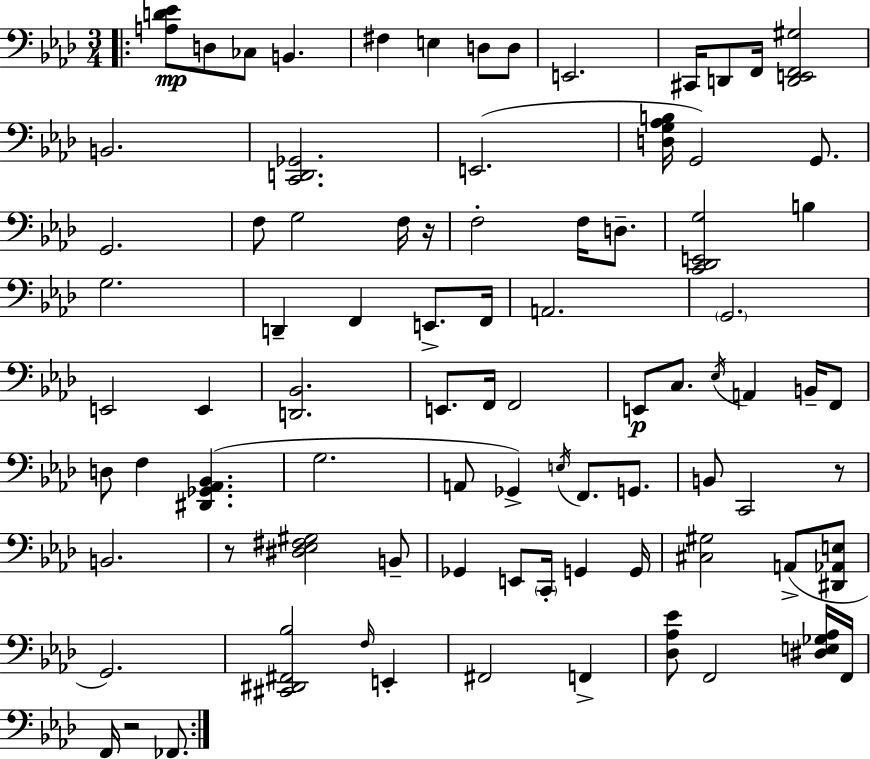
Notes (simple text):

[A3,D4,Eb4]/e D3/e Cb3/e B2/q. F#3/q E3/q D3/e D3/e E2/h. C#2/s D2/e F2/s [D2,E2,F2,G#3]/h B2/h. [C2,D2,Gb2]/h. E2/h. [D3,G3,Ab3,B3]/s G2/h G2/e. G2/h. F3/e G3/h F3/s R/s F3/h F3/s D3/e. [C2,Db2,E2,G3]/h B3/q G3/h. D2/q F2/q E2/e. F2/s A2/h. G2/h. E2/h E2/q [D2,Bb2]/h. E2/e. F2/s F2/h E2/e C3/e. {Eb3/s} A2/q B2/s F2/e D3/e F3/q [D#2,Gb2,Ab2,Bb2]/q. G3/h. A2/e Gb2/q {E3/s} F2/e. G2/e. B2/e C2/h R/e B2/h. R/e [D#3,Eb3,F#3,G#3]/h B2/e Gb2/q E2/e C2/s G2/q G2/s [C#3,G#3]/h A2/e [D#2,Ab2,E3]/e G2/h. [C#2,D#2,F#2,Bb3]/h {F3/s} E2/q F#2/h F2/q [Db3,Ab3,Eb4]/e F2/h [D#3,E3,Gb3,Ab3]/s F2/s F2/s R/h Fb2/e.